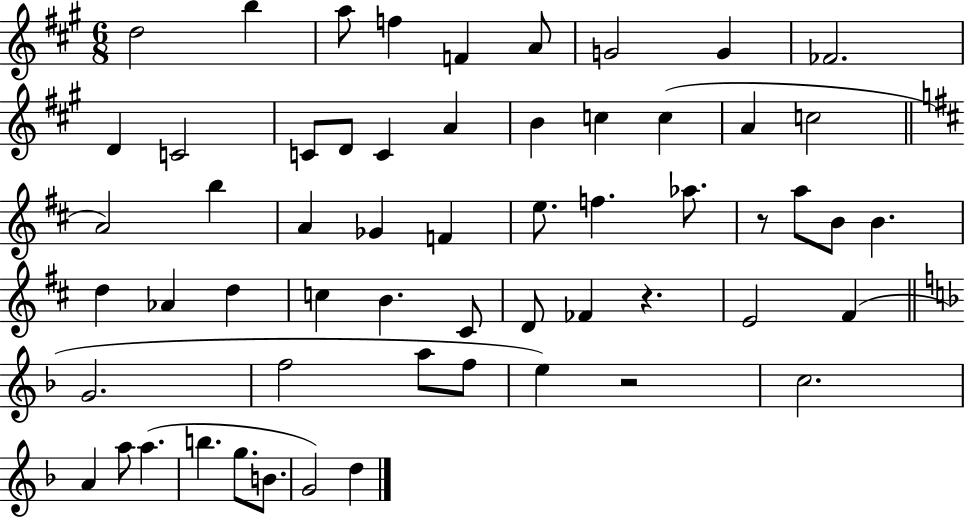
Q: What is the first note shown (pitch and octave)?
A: D5